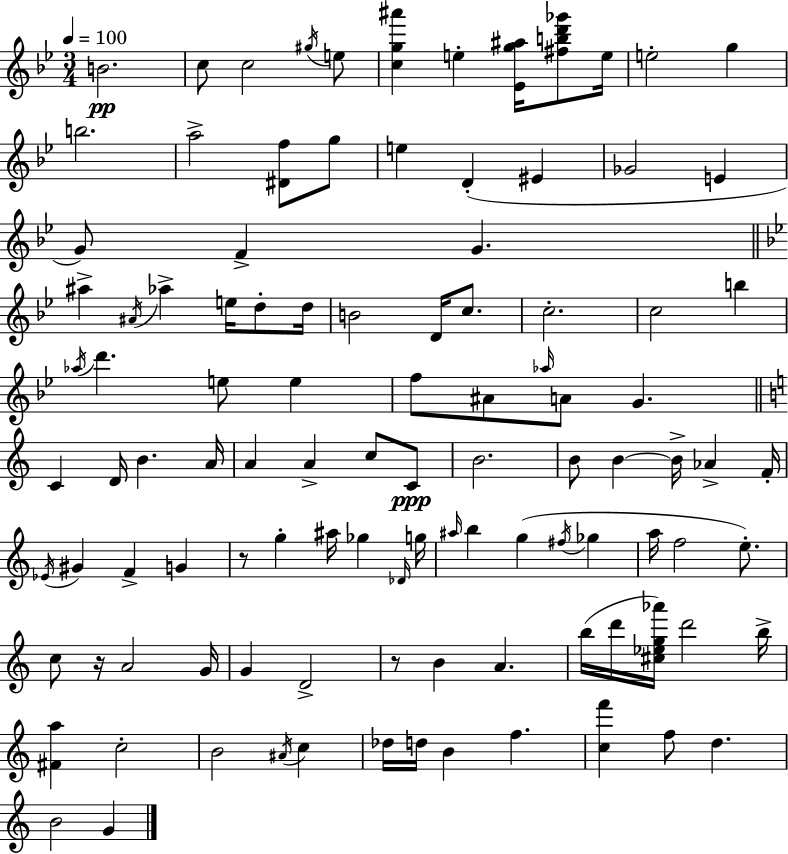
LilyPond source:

{
  \clef treble
  \numericTimeSignature
  \time 3/4
  \key bes \major
  \tempo 4 = 100
  b'2.\pp | c''8 c''2 \acciaccatura { gis''16 } e''8 | <c'' g'' ais'''>4 e''4-. <ees' g'' ais''>16 <fis'' b'' d''' ges'''>8 e''16 | e''2-. g''4 | \break b''2. | a''2-> <dis' f''>8 g''8 | e''4 d'4-.( eis'4 | ges'2 e'4 | \break g'8) f'4-> g'4. | \bar "||" \break \key bes \major ais''4-> \acciaccatura { ais'16 } aes''4-> e''16 d''8-. d''16 | b'2 d'16 c''8. | c''2.-. | c''2 b''4 | \break \acciaccatura { aes''16 } d'''4. e''8 e''4 | f''8 ais'8 \grace { aes''16 } a'8 g'4. | \bar "||" \break \key c \major c'4 d'16 b'4. a'16 | a'4 a'4-> c''8 c'8\ppp | b'2. | b'8 b'4~ b'16-> aes'4-> f'16-. | \break \acciaccatura { ees'16 } gis'4 f'4-> g'4 | r8 g''4-. ais''16 ges''4 \grace { des'16 } g''16 | \grace { ais''16 } b''4 g''4( \acciaccatura { fis''16 } ges''4 | a''16 f''2 e''8.-.) | \break c''8 r16 a'2 g'16 | g'4 d'2-> | r8 b'4 a'4. | b''16( d'''16 <cis'' ees'' g'' aes'''>16) d'''2 b''16-> | \break <fis' a''>4 c''2-. | b'2 \acciaccatura { ais'16 } c''4 | des''16 d''16 b'4 f''4. | <c'' f'''>4 f''8 d''4. | \break b'2 g'4 | \bar "|."
}